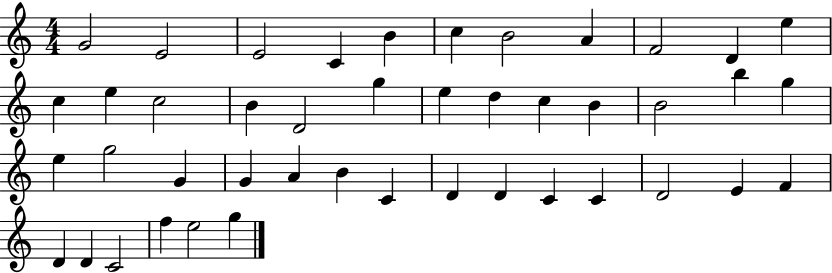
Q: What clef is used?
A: treble